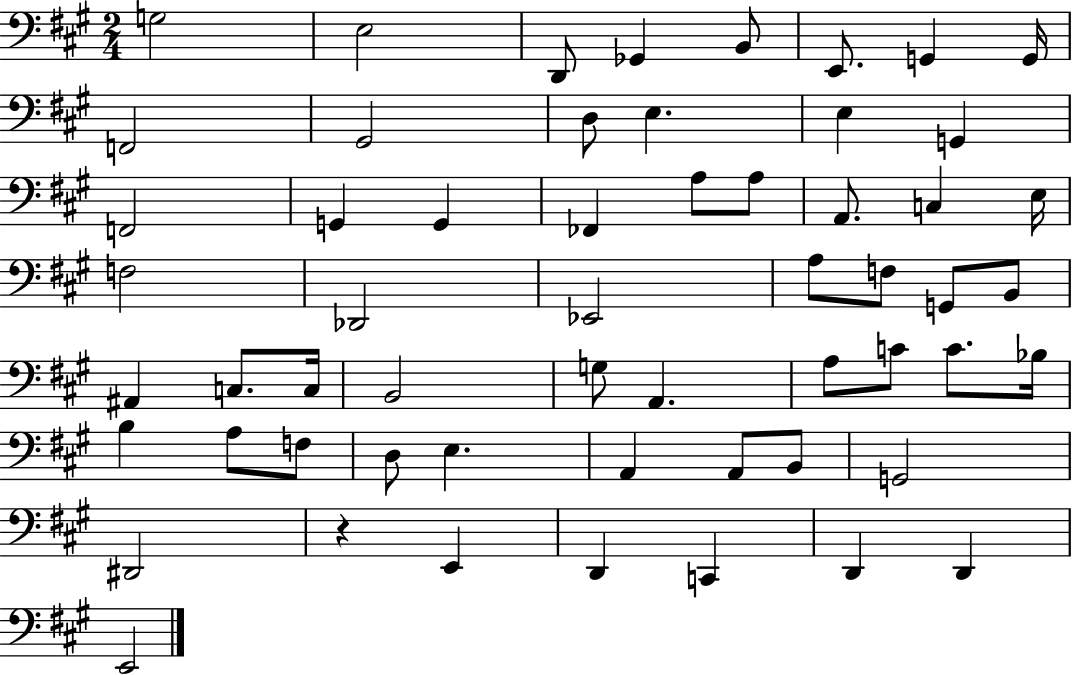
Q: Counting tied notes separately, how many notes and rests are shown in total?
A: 57